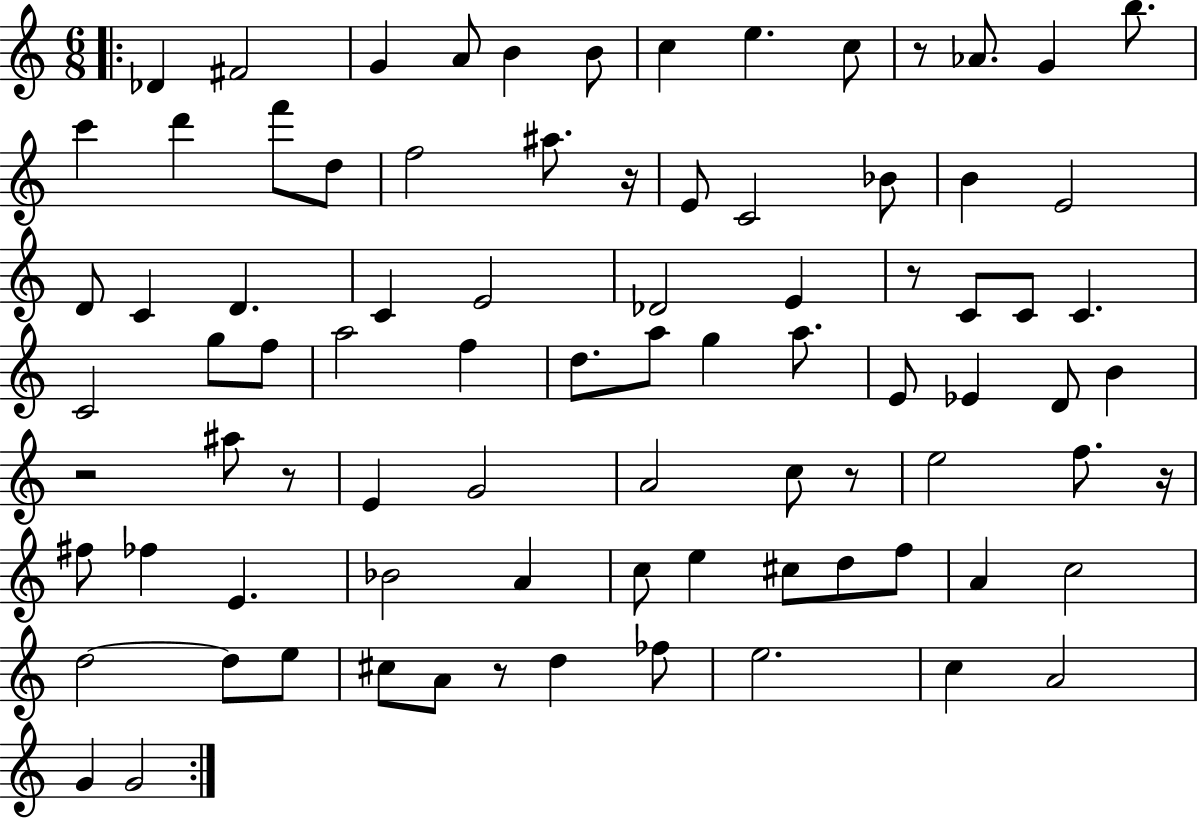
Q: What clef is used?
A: treble